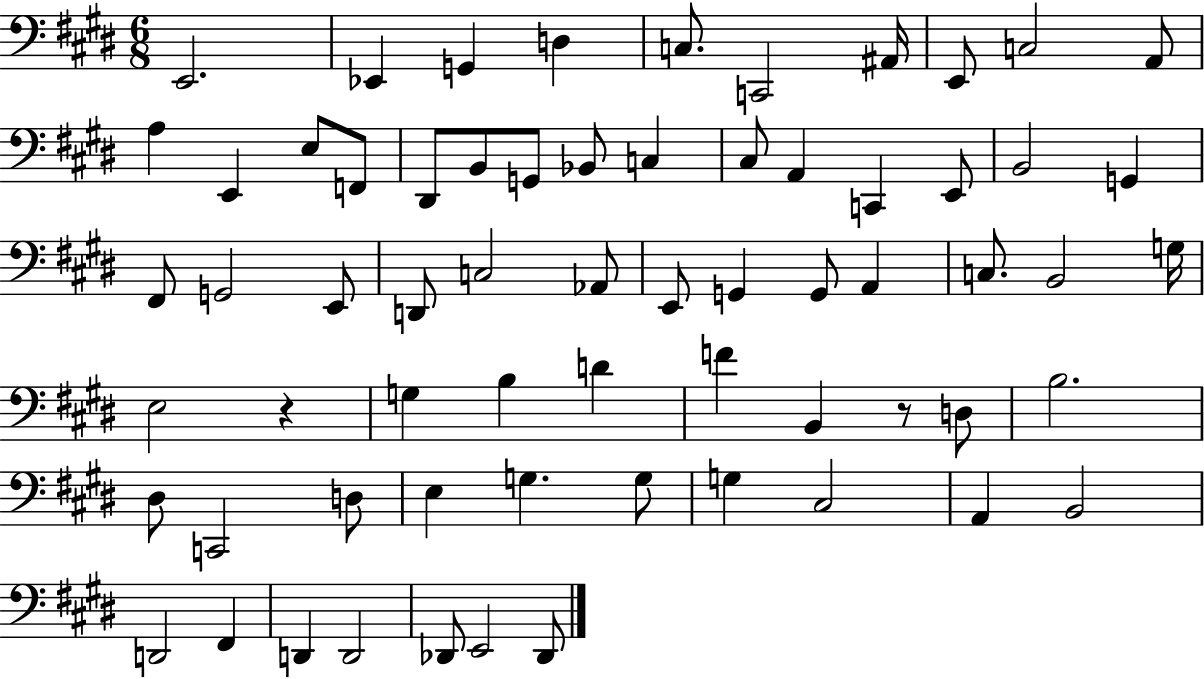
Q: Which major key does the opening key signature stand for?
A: E major